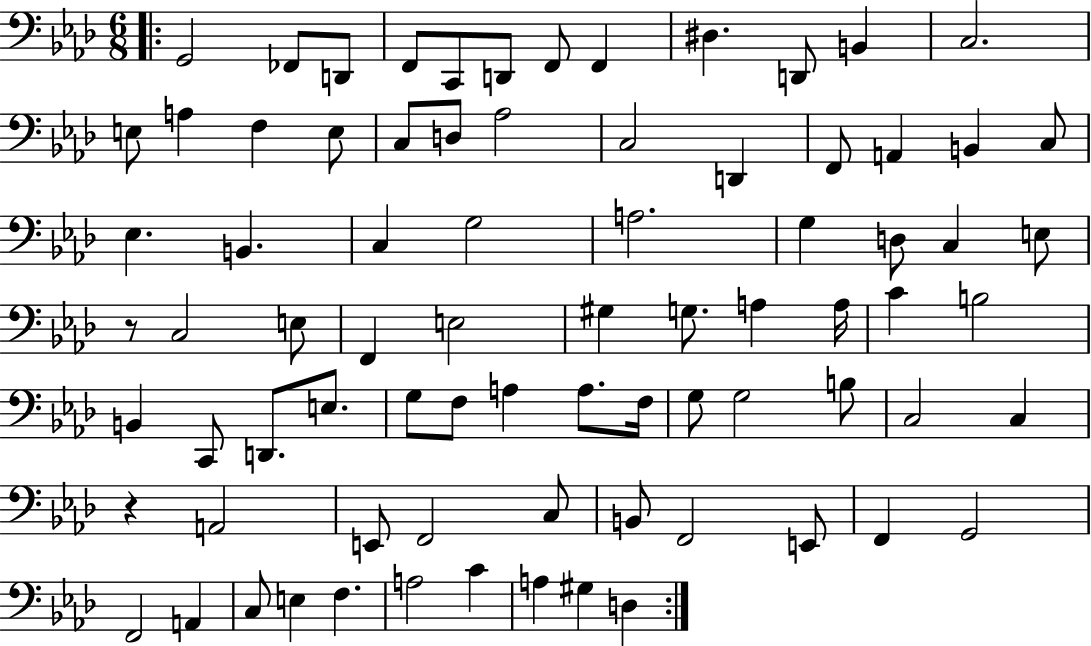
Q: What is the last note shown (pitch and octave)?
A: D3